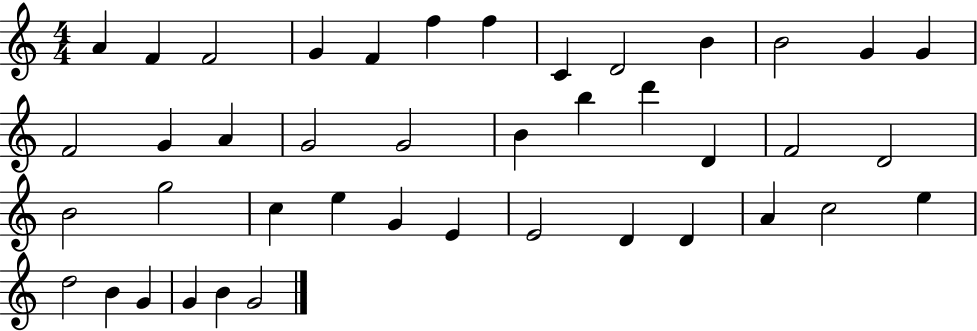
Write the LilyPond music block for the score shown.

{
  \clef treble
  \numericTimeSignature
  \time 4/4
  \key c \major
  a'4 f'4 f'2 | g'4 f'4 f''4 f''4 | c'4 d'2 b'4 | b'2 g'4 g'4 | \break f'2 g'4 a'4 | g'2 g'2 | b'4 b''4 d'''4 d'4 | f'2 d'2 | \break b'2 g''2 | c''4 e''4 g'4 e'4 | e'2 d'4 d'4 | a'4 c''2 e''4 | \break d''2 b'4 g'4 | g'4 b'4 g'2 | \bar "|."
}